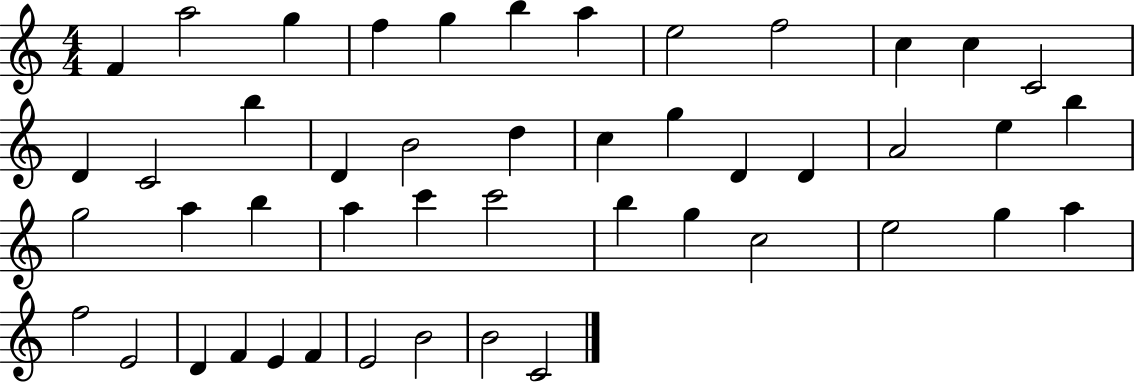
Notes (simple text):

F4/q A5/h G5/q F5/q G5/q B5/q A5/q E5/h F5/h C5/q C5/q C4/h D4/q C4/h B5/q D4/q B4/h D5/q C5/q G5/q D4/q D4/q A4/h E5/q B5/q G5/h A5/q B5/q A5/q C6/q C6/h B5/q G5/q C5/h E5/h G5/q A5/q F5/h E4/h D4/q F4/q E4/q F4/q E4/h B4/h B4/h C4/h